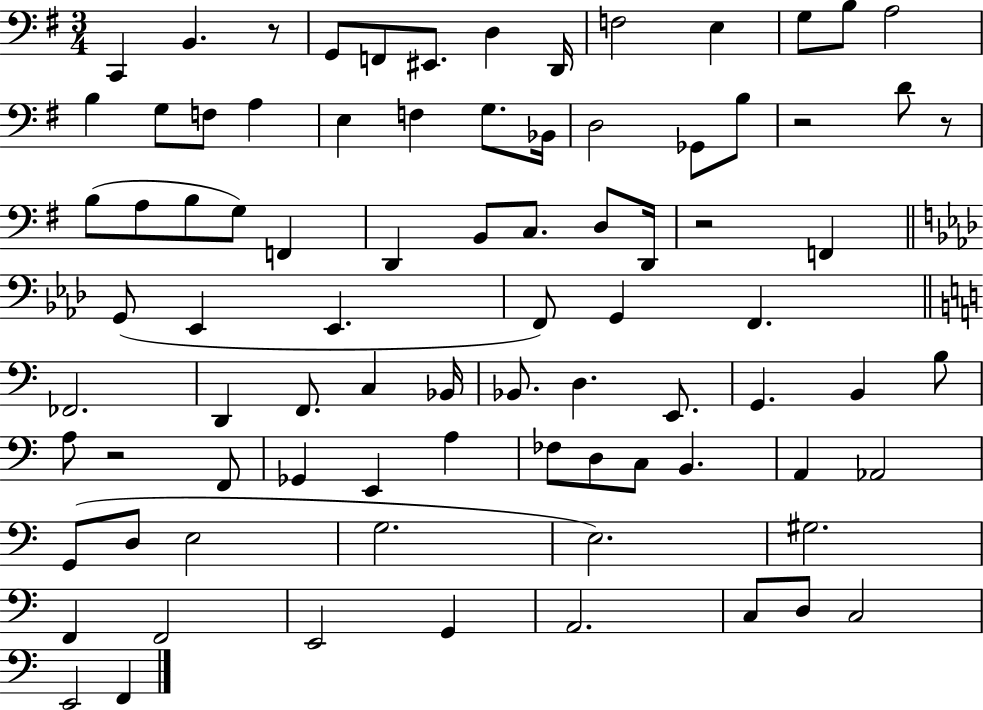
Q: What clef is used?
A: bass